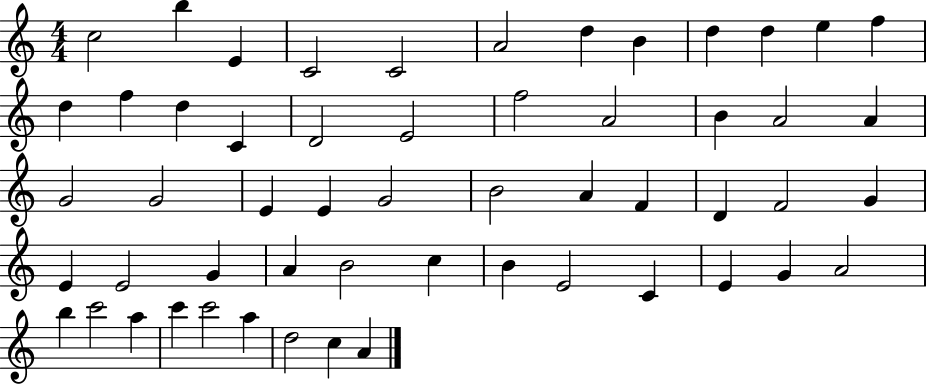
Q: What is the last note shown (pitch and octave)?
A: A4